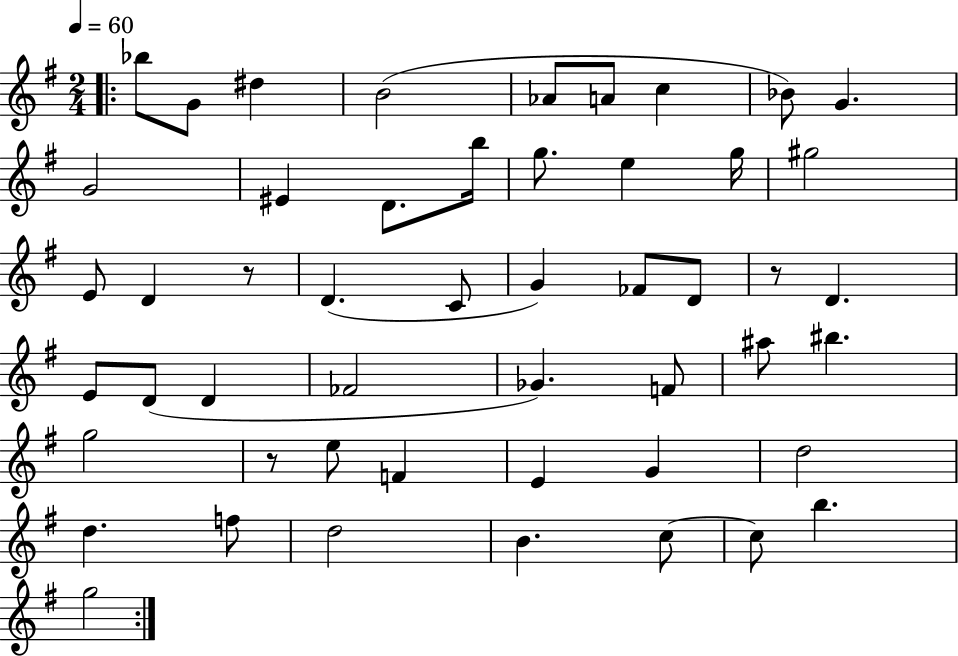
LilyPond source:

{
  \clef treble
  \numericTimeSignature
  \time 2/4
  \key g \major
  \tempo 4 = 60
  \repeat volta 2 { \bar ".|:" bes''8 g'8 dis''4 | b'2( | aes'8 a'8 c''4 | bes'8) g'4. | \break g'2 | eis'4 d'8. b''16 | g''8. e''4 g''16 | gis''2 | \break e'8 d'4 r8 | d'4.( c'8 | g'4) fes'8 d'8 | r8 d'4. | \break e'8 d'8( d'4 | fes'2 | ges'4.) f'8 | ais''8 bis''4. | \break g''2 | r8 e''8 f'4 | e'4 g'4 | d''2 | \break d''4. f''8 | d''2 | b'4. c''8~ | c''8 b''4. | \break g''2 | }
}